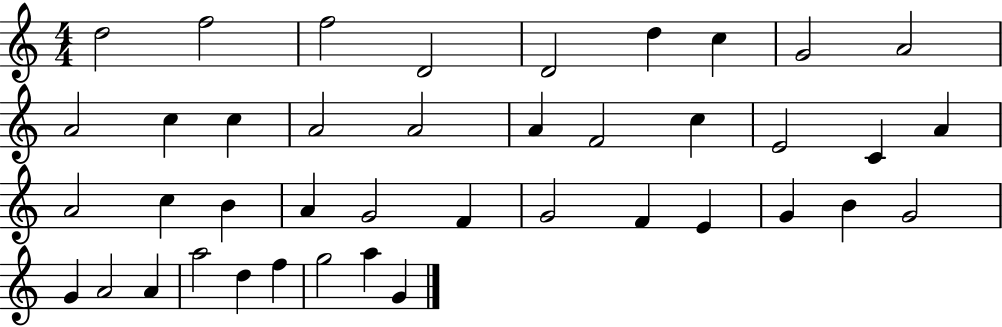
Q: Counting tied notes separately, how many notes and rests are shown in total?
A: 41